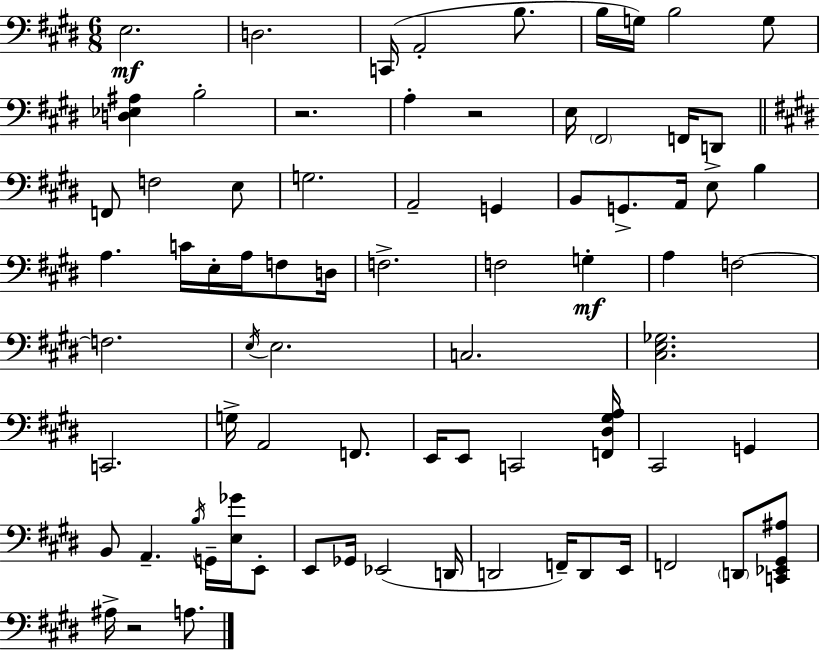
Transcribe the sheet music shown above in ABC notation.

X:1
T:
M:6/8
L:1/8
K:E clef=bass
!mf!E,6 | =D,6 | (=C,,/2 .A,,4 B,3/2 | B,/2 =G,/2) B,4 =G, |
[=D,_E,^A,]2 .B,4 | z6 | .A,2 z4 | E,/2 F,,4 =F,,/2 =D,, ||
K:E clef=bass
=F,, =F,4 E, | =G,6 | !tenuto!A,,4 =G,,2 | B,, !accent!=G,,3/2 A,,/2 !accent!E, B,2 |
A,3 =C/2 .E,/2 A,/2 =F, =D,/2 | !accent!=F,6 | =F,4 !mf!.=G,2 | A,2 =F,4- |
=F,6 | {/E,/2} E,6 | =C,6 | [C,E,_G,]6 |
=C,,6 | !accent!=G,/2 A,,4 =F,,3/2 | E,,/2 E,, =C,,4 [=F,,D,G,A,]/2 | C,,4 =G,,2 |
B,, !tenuto!A,,3 {/B,/2} !tenuto!=G,,/2 [E,_G]/2 .E,, | E,, _G,,/2 (_E,,4 =D,,/2 | =D,,4 !tenuto!=F,,/2) =D,, E,,/2 | =F,,4 =D,, [=C,,_E,,G,,^A,] |
!accent!^A,/2 z4 =A,3/2 |]